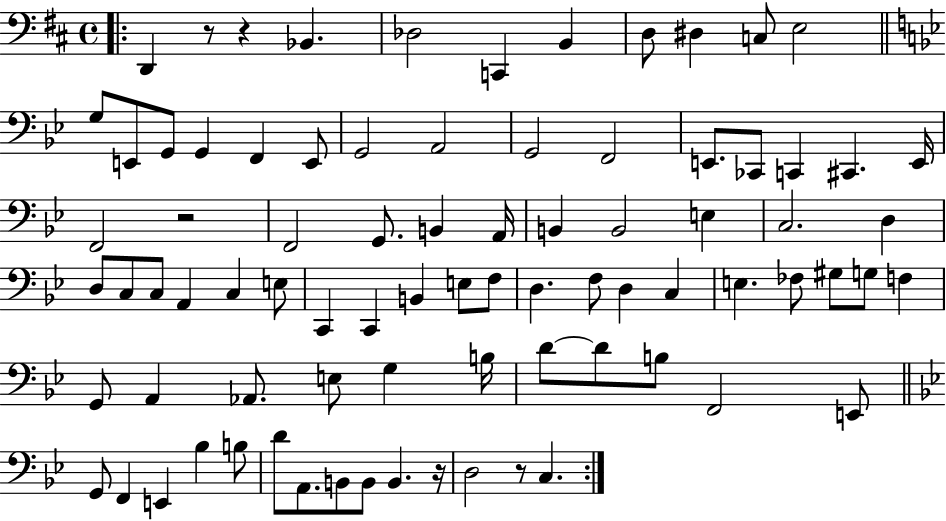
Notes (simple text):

D2/q R/e R/q Bb2/q. Db3/h C2/q B2/q D3/e D#3/q C3/e E3/h G3/e E2/e G2/e G2/q F2/q E2/e G2/h A2/h G2/h F2/h E2/e. Cb2/e C2/q C#2/q. E2/s F2/h R/h F2/h G2/e. B2/q A2/s B2/q B2/h E3/q C3/h. D3/q D3/e C3/e C3/e A2/q C3/q E3/e C2/q C2/q B2/q E3/e F3/e D3/q. F3/e D3/q C3/q E3/q. Fb3/e G#3/e G3/e F3/q G2/e A2/q Ab2/e. E3/e G3/q B3/s D4/e D4/e B3/e F2/h E2/e G2/e F2/q E2/q Bb3/q B3/e D4/e A2/e. B2/e B2/e B2/q. R/s D3/h R/e C3/q.